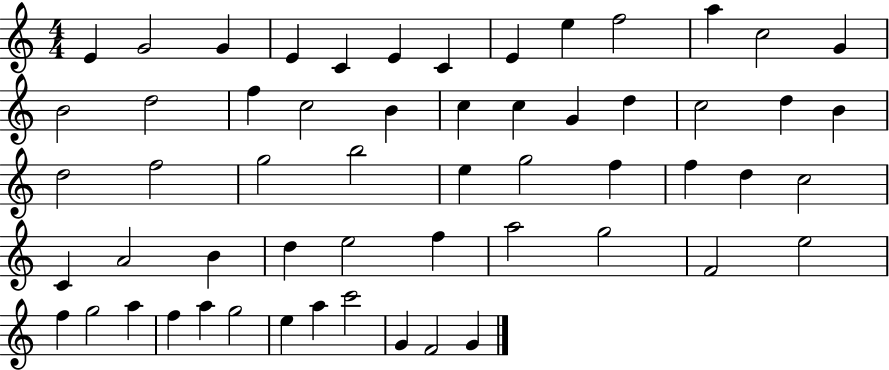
X:1
T:
M:4/4
L:1/8
K:C
E2 G4 G2 | E2 C2 E2 C2 | E2 e2 f4 | a2 c4 G2 |
B4 d4 | f2 c4 B2 | c2 c2 G2 d2 | c4 d2 B2 |
d4 f4 | g4 b4 | e2 g4 f2 | f2 d2 c4 |
C2 A4 B2 | d2 e4 f2 | a4 g4 | F4 e4 |
f2 g4 a2 | f2 a2 g4 | e2 a2 c'4 | G2 F4 G2 |]